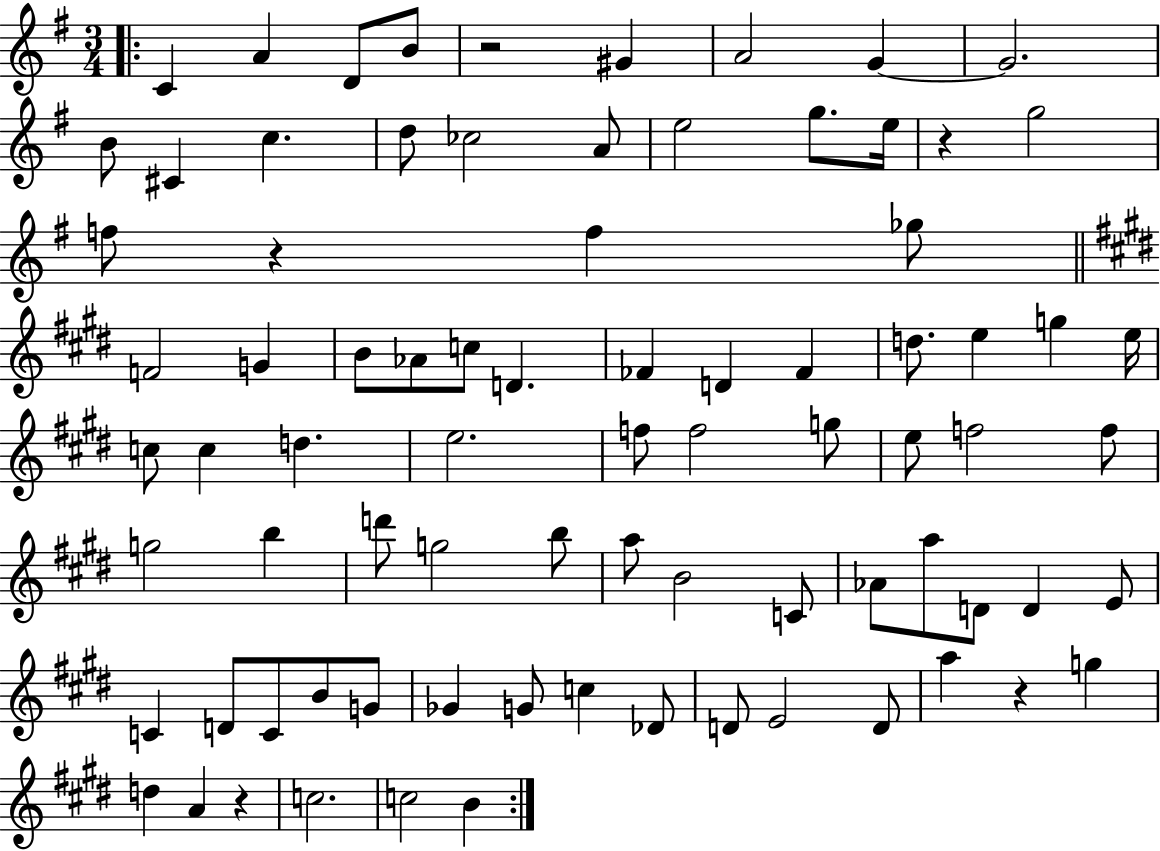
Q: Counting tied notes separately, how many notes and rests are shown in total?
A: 81